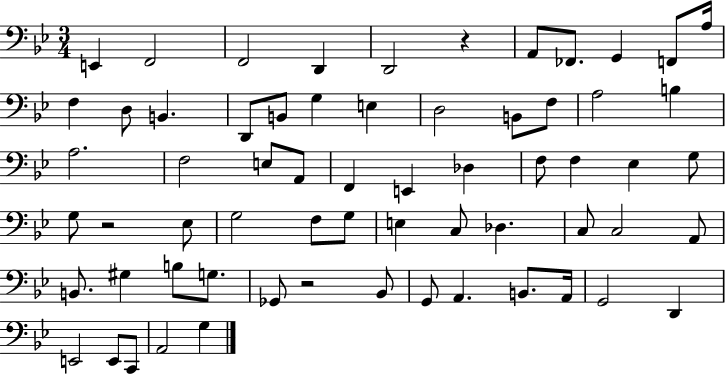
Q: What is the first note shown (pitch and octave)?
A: E2